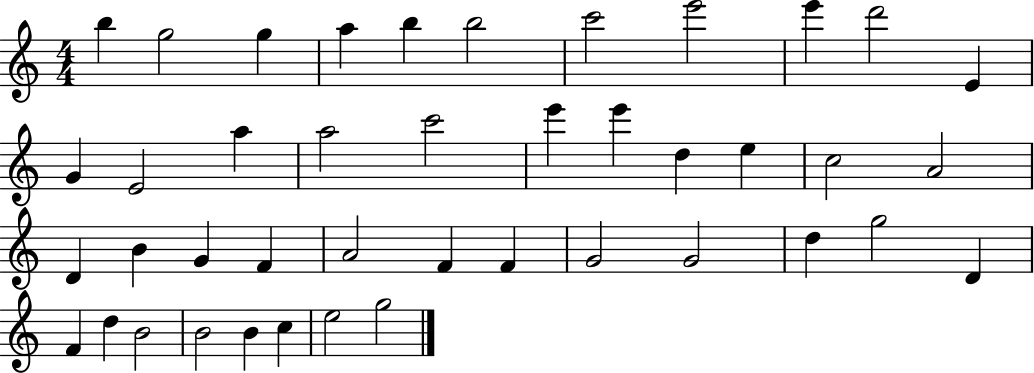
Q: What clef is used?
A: treble